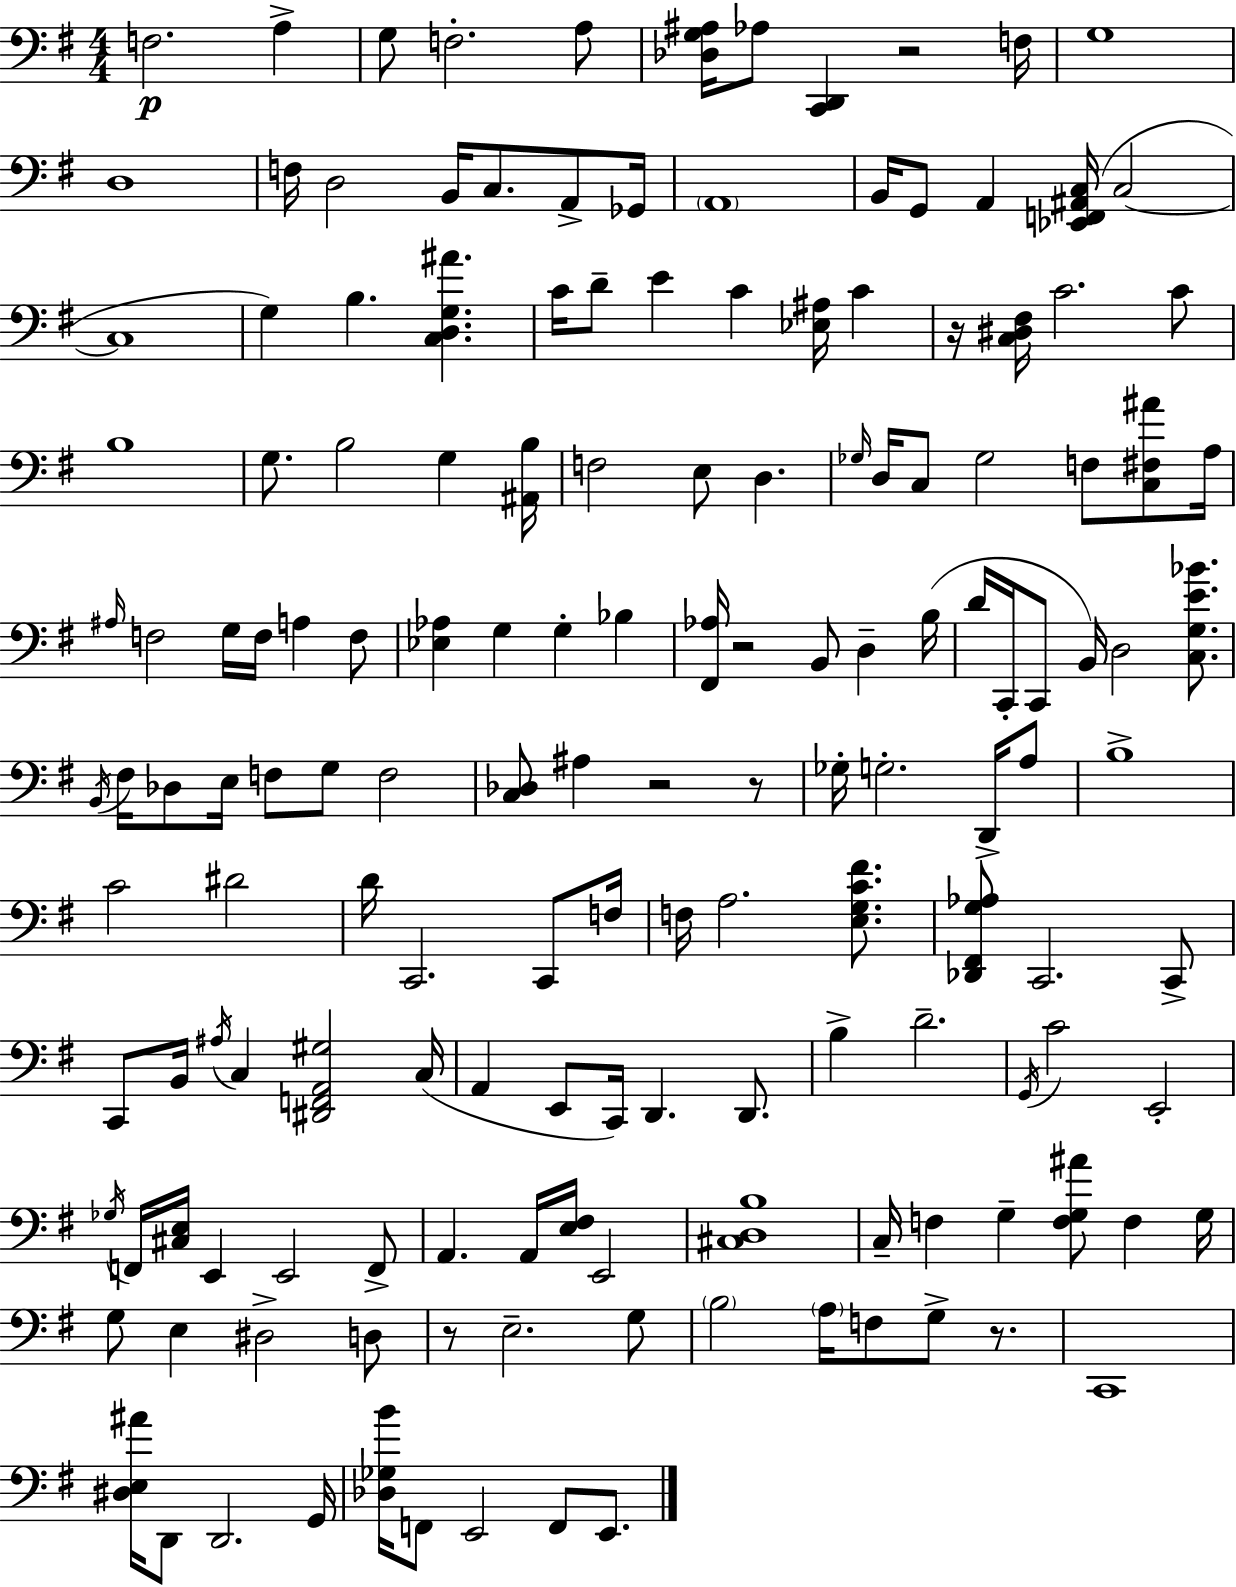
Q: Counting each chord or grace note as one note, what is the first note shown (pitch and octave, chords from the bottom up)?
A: F3